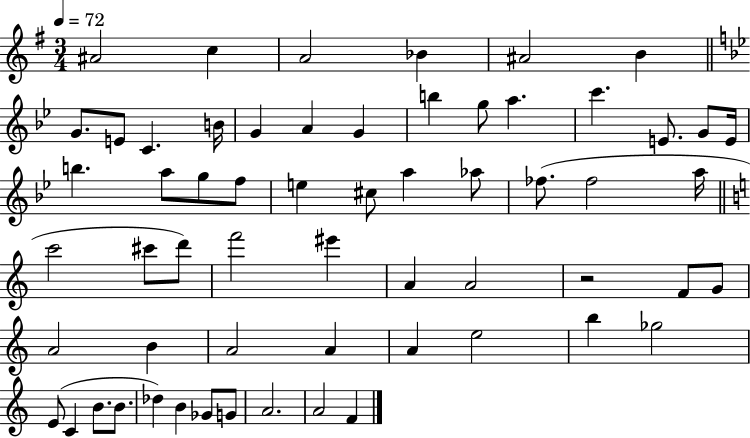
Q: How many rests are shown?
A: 1